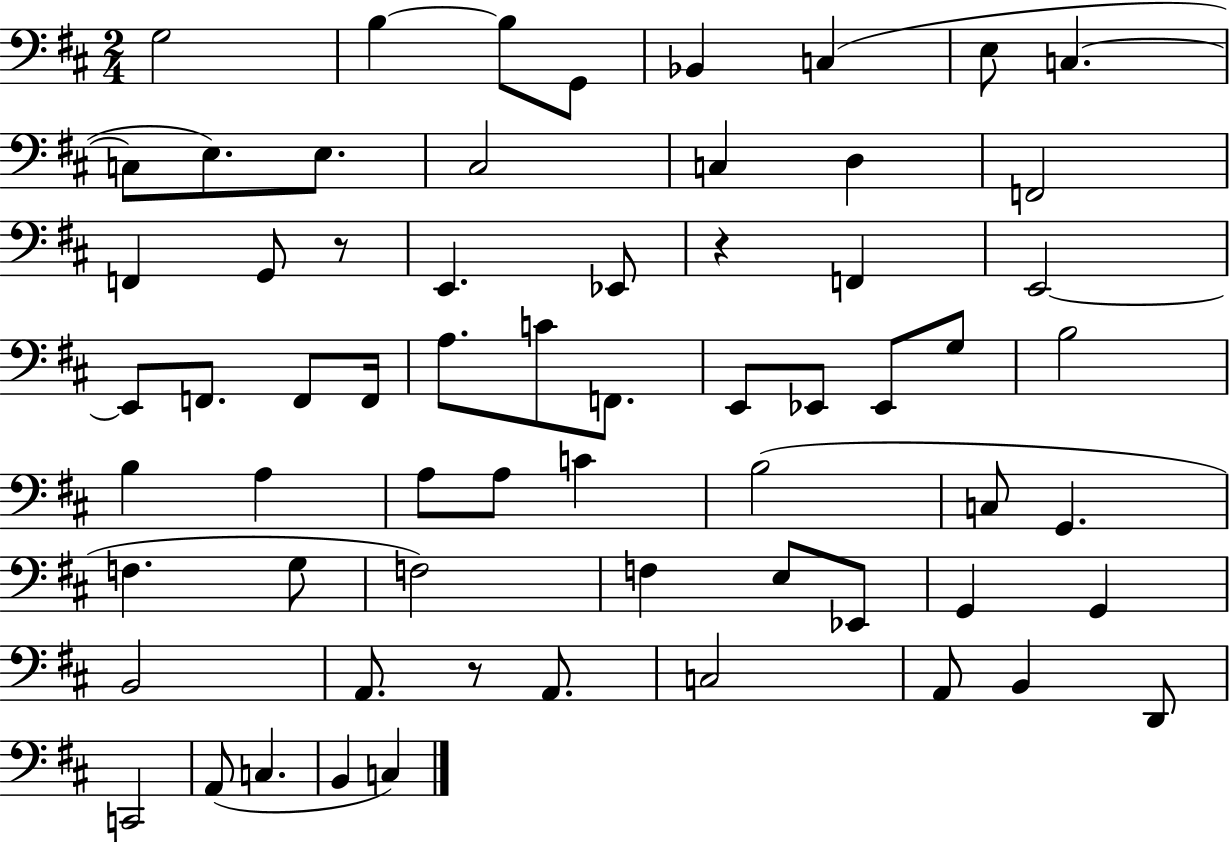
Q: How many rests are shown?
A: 3